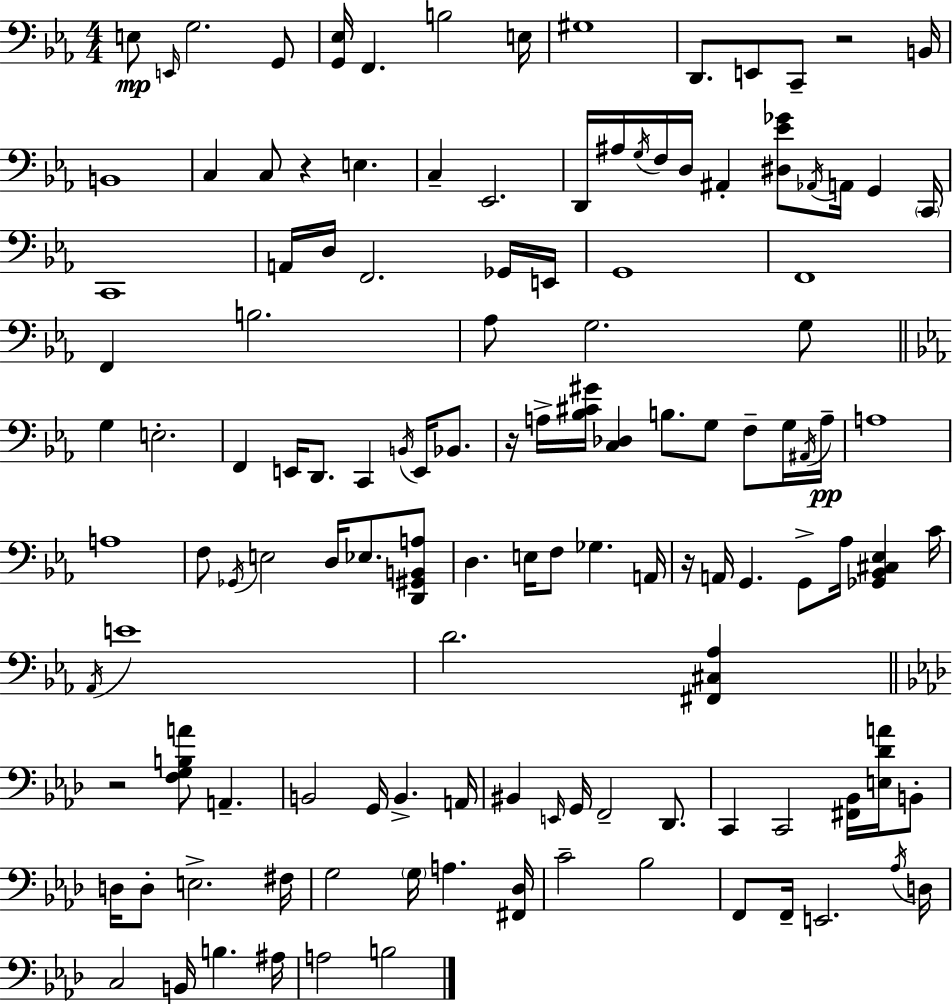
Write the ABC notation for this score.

X:1
T:
M:4/4
L:1/8
K:Cm clef=bass
!mp!=E, {=E,,/2} G,6 G,, | [G,,E,]/2 F,,3 =B,4 =E,/2 | ^G,8 | D,,3/2 =E,, !tenuto!C,, z4 =B,,/2 |
=B,,8 | C,2 C, z2 =E,3 | !tenuto!C,2 E,,6 | D,,/2 ^A,/2 {/G,/2} F,/2 D,/2 .^A,,2 [^D,E_G] {/_A,,/2} =A,,/2 =G,,2 C,,/2 |
C,,8 | =A,,/2 D,/2 F,,6 _G,,/2 =E,,/2 | G,,8 | F,,8 |
F,,2 =B,6 | A, G,6 G, ||
K:Eb clef=bass
G,2 .=E,6 | F,,2 =E,,/2 D,,3/2 C,,2 {/=B,,/2} =E,,/2 _B,,3/2 | z/2 !accent!=A,/2 [B,^C^G]/2 [=C,_D,]2 =B,3/2 =G, !tenuto!F, =G,/2 {/^A,,/2} !pp!!tenuto!=A,/2 | =A,8 |
=A,8 | F, {/_G,,/2} =E,4 D,/2 _E,3/2 [D,,^G,,=B,,=A,] | D,3 =E,/2 F, _G,3 =A,,/2 | z/2 =A,,/2 G,,3 !accent!G,, _A,/2 [_G,,B,,^C,E,]2 =C/2 |
{/A,,/2} =E8 | D6 [^F,,^C,A,]2 ||
K:Ab clef=bass
z4 [F,G,=B,=A] !tenuto!=A,,3 | =B,,4 G,,/2 !accent!=B,,3 =A,,/2 | ^B,,2 {=E,,/2} G,,/2 !tenuto!F,,4 D,,3/2 | C,,2 C,,4 [^F,,B,,]/2 [=E,D=A]/2 .=B,, |
=D,/2 .=D, !accent!=E,6 ^F,/2 | G,4 G,/2 =A,3 [^F,,D,]/2 | !tenuto!C4 B,4 | F,, !tenuto!F,,/2 =E,,6 {/A,/2} =D,/2 |
C,4 =B,,/2 =B,3 ^A,/2 | =A,4 =B,4 |]